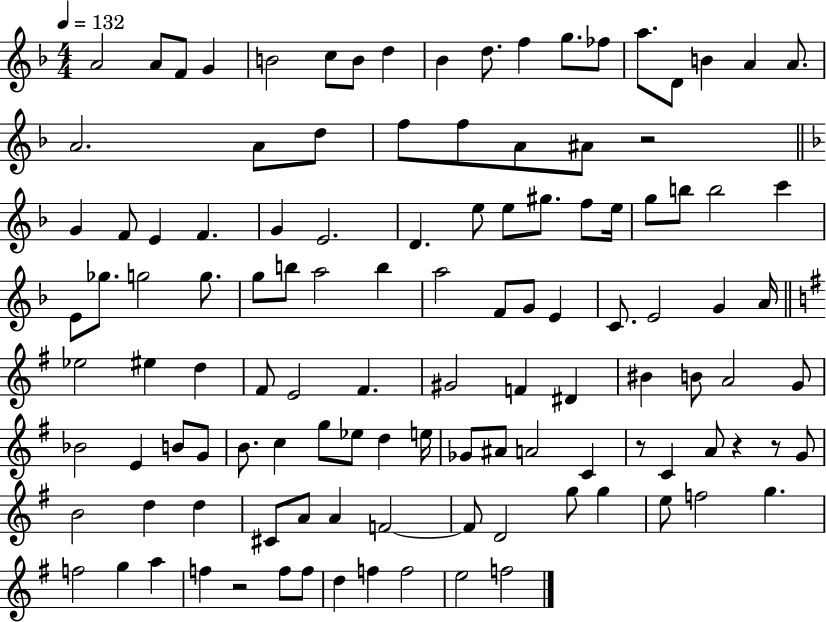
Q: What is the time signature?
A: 4/4